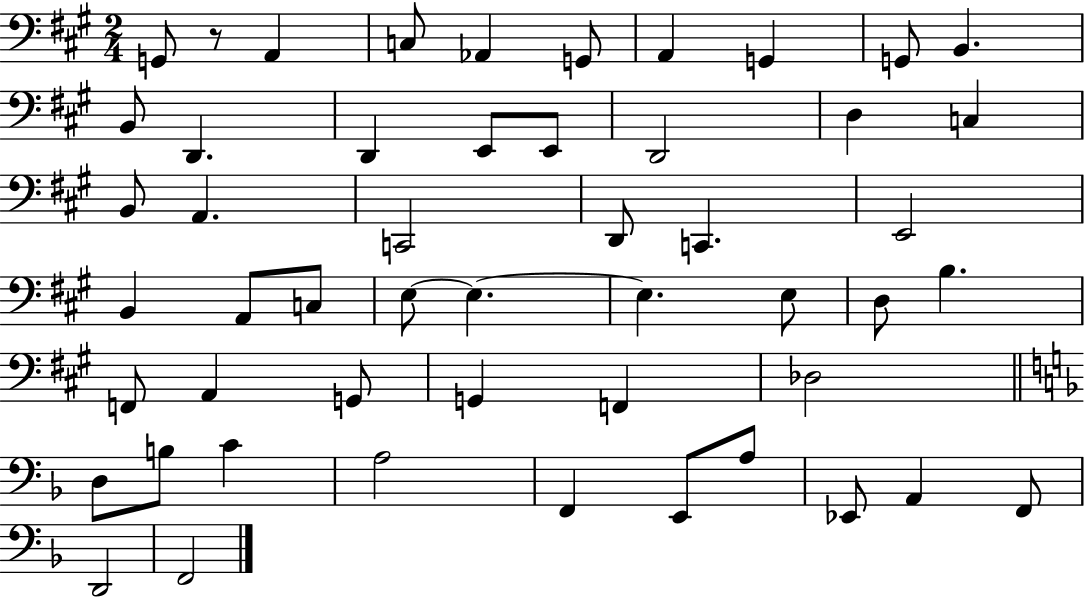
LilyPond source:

{
  \clef bass
  \numericTimeSignature
  \time 2/4
  \key a \major
  g,8 r8 a,4 | c8 aes,4 g,8 | a,4 g,4 | g,8 b,4. | \break b,8 d,4. | d,4 e,8 e,8 | d,2 | d4 c4 | \break b,8 a,4. | c,2 | d,8 c,4. | e,2 | \break b,4 a,8 c8 | e8~ e4.~ | e4. e8 | d8 b4. | \break f,8 a,4 g,8 | g,4 f,4 | des2 | \bar "||" \break \key f \major d8 b8 c'4 | a2 | f,4 e,8 a8 | ees,8 a,4 f,8 | \break d,2 | f,2 | \bar "|."
}